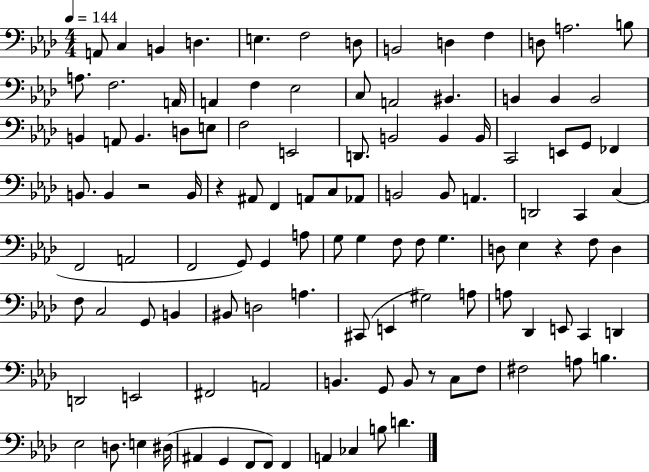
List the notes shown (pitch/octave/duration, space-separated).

A2/e C3/q B2/q D3/q. E3/q. F3/h D3/e B2/h D3/q F3/q D3/e A3/h. B3/e A3/e. F3/h. A2/s A2/q F3/q Eb3/h C3/e A2/h B#2/q. B2/q B2/q B2/h B2/q A2/e B2/q. D3/e E3/e F3/h E2/h D2/e. B2/h B2/q B2/s C2/h E2/e G2/e Fb2/q B2/e. B2/q R/h B2/s R/q A#2/e F2/q A2/e C3/e Ab2/e B2/h B2/e A2/q. D2/h C2/q C3/q F2/h A2/h F2/h G2/e G2/q A3/e G3/e G3/q F3/e F3/e G3/q. D3/e Eb3/q R/q F3/e D3/q F3/e C3/h G2/e B2/q B#2/e D3/h A3/q. C#2/e E2/q G#3/h A3/e A3/e Db2/q E2/e C2/q D2/q D2/h E2/h F#2/h A2/h B2/q. G2/e B2/e R/e C3/e F3/e F#3/h A3/e B3/q. Eb3/h D3/e. E3/q D#3/s A#2/q G2/q F2/e F2/e F2/q A2/q Cb3/q B3/e D4/q.